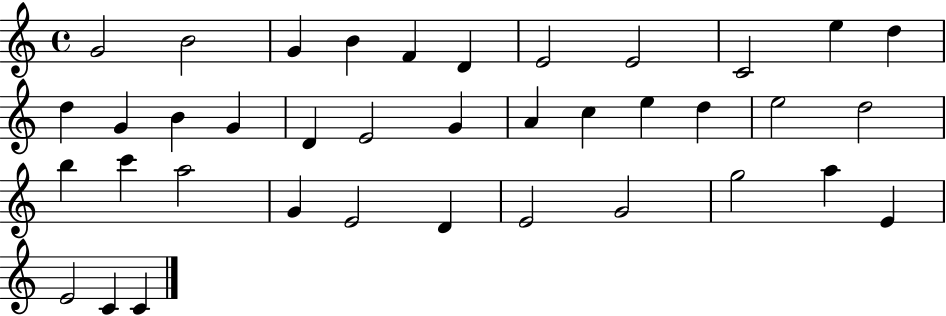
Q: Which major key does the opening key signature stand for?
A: C major